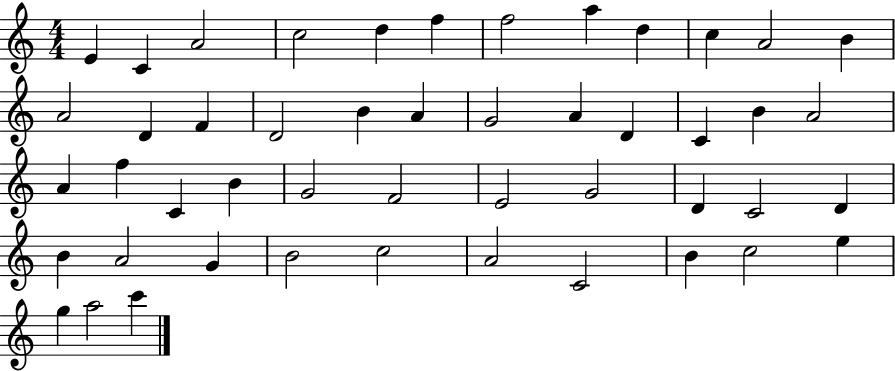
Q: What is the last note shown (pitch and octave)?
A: C6